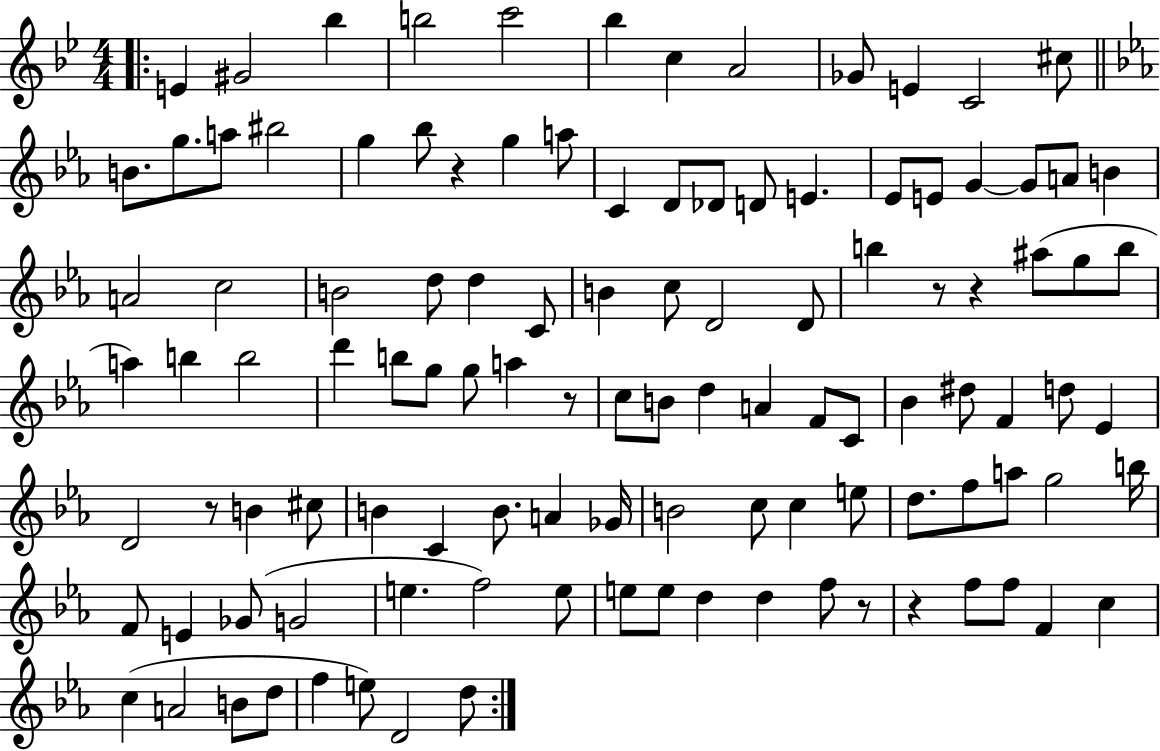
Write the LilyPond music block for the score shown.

{
  \clef treble
  \numericTimeSignature
  \time 4/4
  \key bes \major
  \repeat volta 2 { \bar ".|:" e'4 gis'2 bes''4 | b''2 c'''2 | bes''4 c''4 a'2 | ges'8 e'4 c'2 cis''8 | \break \bar "||" \break \key c \minor b'8. g''8. a''8 bis''2 | g''4 bes''8 r4 g''4 a''8 | c'4 d'8 des'8 d'8 e'4. | ees'8 e'8 g'4~ g'8 a'8 b'4 | \break a'2 c''2 | b'2 d''8 d''4 c'8 | b'4 c''8 d'2 d'8 | b''4 r8 r4 ais''8( g''8 b''8 | \break a''4) b''4 b''2 | d'''4 b''8 g''8 g''8 a''4 r8 | c''8 b'8 d''4 a'4 f'8 c'8 | bes'4 dis''8 f'4 d''8 ees'4 | \break d'2 r8 b'4 cis''8 | b'4 c'4 b'8. a'4 ges'16 | b'2 c''8 c''4 e''8 | d''8. f''8 a''8 g''2 b''16 | \break f'8 e'4 ges'8( g'2 | e''4. f''2) e''8 | e''8 e''8 d''4 d''4 f''8 r8 | r4 f''8 f''8 f'4 c''4 | \break c''4( a'2 b'8 d''8 | f''4 e''8) d'2 d''8 | }
}